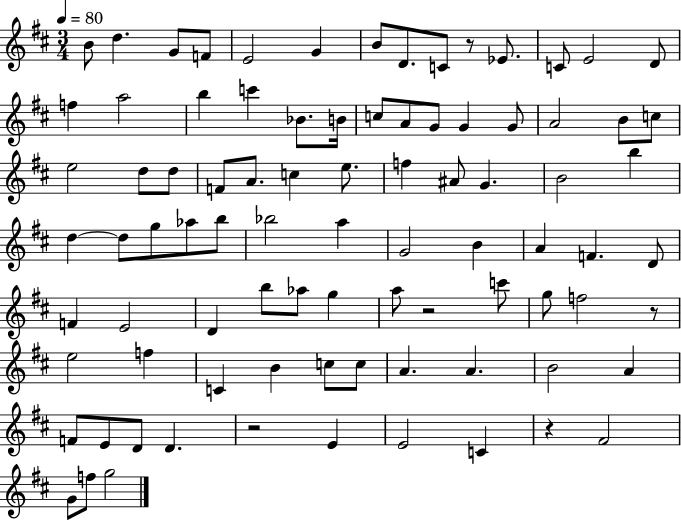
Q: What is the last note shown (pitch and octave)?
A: G5